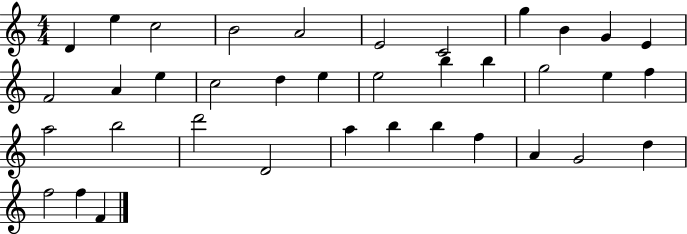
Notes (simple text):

D4/q E5/q C5/h B4/h A4/h E4/h C4/h G5/q B4/q G4/q E4/q F4/h A4/q E5/q C5/h D5/q E5/q E5/h B5/q B5/q G5/h E5/q F5/q A5/h B5/h D6/h D4/h A5/q B5/q B5/q F5/q A4/q G4/h D5/q F5/h F5/q F4/q